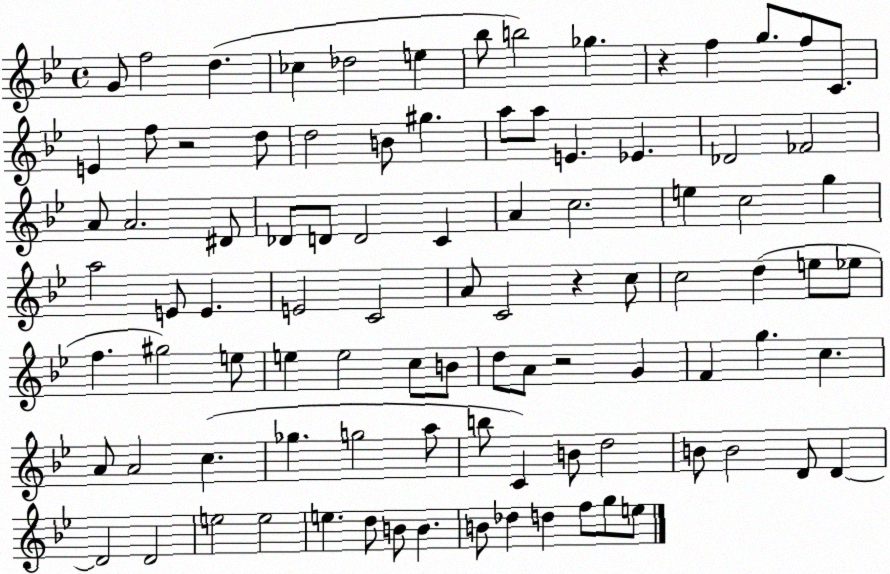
X:1
T:
M:C
L:1/8
K:Bb
G f4 (d3 | _c2 _d4 =e2 | b =b4) _g3 | z2 f2 g3/2 f C3/2 |
=E2 f z4 d | d4 =B ^g3 | a a =E3 _E3 | _D4 _F4 |
A A6 ^D | _D =D =D4 C2 | A2 c6 | =e2 c4 g2 |
a4 =E =E3 | =E4 C4 | A C4 z2 c | c4 (d2 =e _e |
f3 ^g4) =e | =e2 =e4 c =B | d A z4 G2 | F2 g3 c3 |
A A4 (c3 | _g3 =g4 a | =b C2) =B d4 | =B =B4 D D2- |
D4 D4 | =e4 =e4 | =e3 d =B =B3 | =B _d2 =d2 f g =e |]